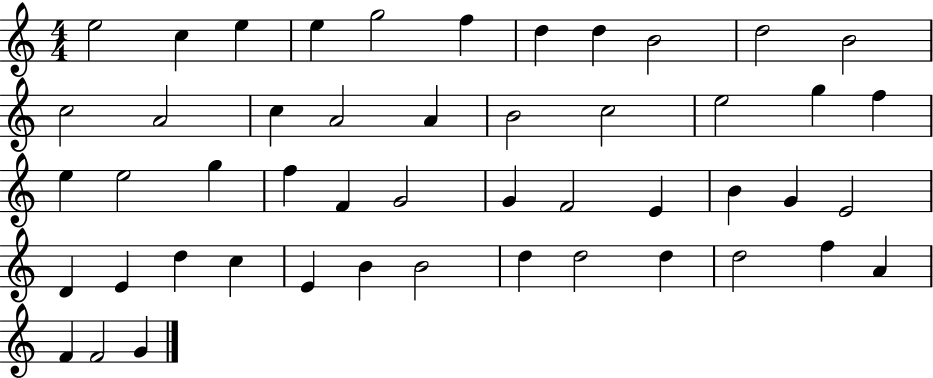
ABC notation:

X:1
T:
M:4/4
L:1/8
K:C
e4 c2 e2 | e2 g4 f2 | d2 d2 B4 | d4 B4 |
c4 A4 | c2 A4 A2 | B4 c4 | e4 g2 f2 |
e2 e4 g2 | f2 F2 G4 | G2 F4 E2 | B2 G2 E4 |
D2 E2 d2 c2 | E2 B2 B4 | d2 d4 d2 | d4 f2 A2 |
F2 F4 G2 |]